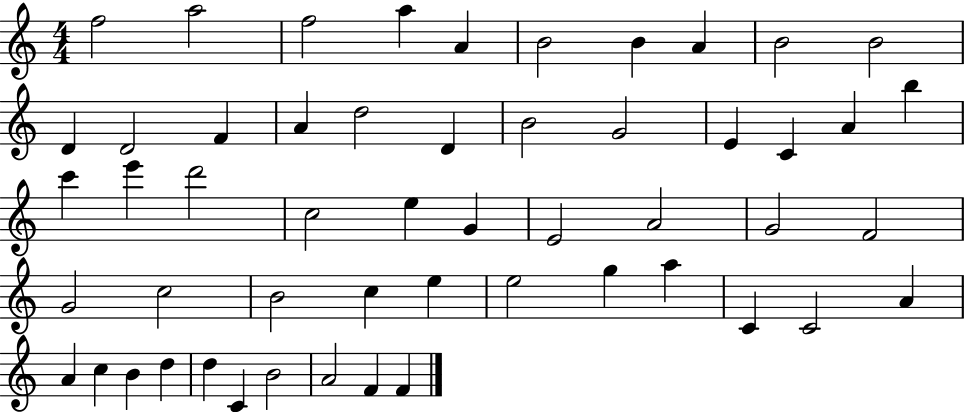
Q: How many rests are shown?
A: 0